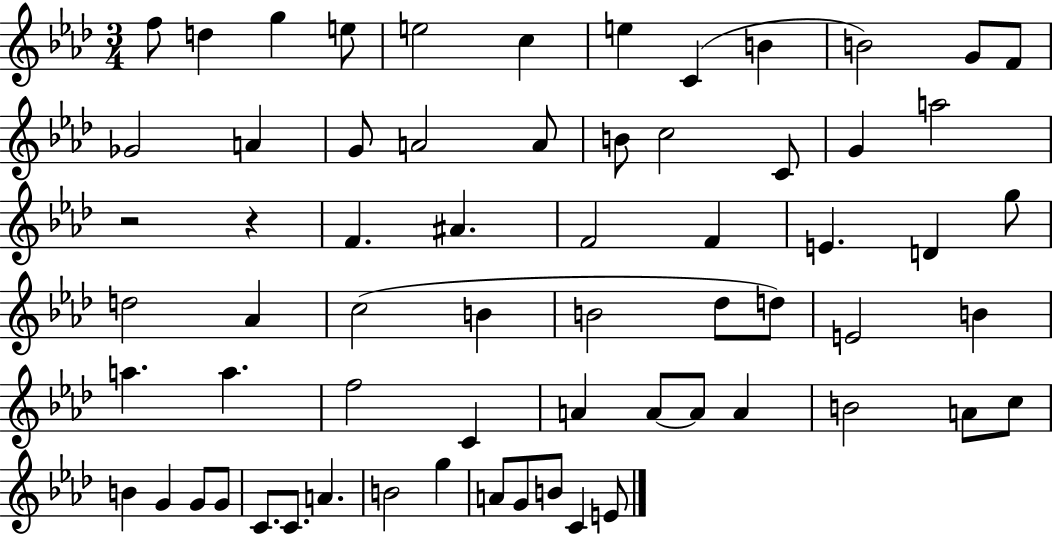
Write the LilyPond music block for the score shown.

{
  \clef treble
  \numericTimeSignature
  \time 3/4
  \key aes \major
  f''8 d''4 g''4 e''8 | e''2 c''4 | e''4 c'4( b'4 | b'2) g'8 f'8 | \break ges'2 a'4 | g'8 a'2 a'8 | b'8 c''2 c'8 | g'4 a''2 | \break r2 r4 | f'4. ais'4. | f'2 f'4 | e'4. d'4 g''8 | \break d''2 aes'4 | c''2( b'4 | b'2 des''8 d''8) | e'2 b'4 | \break a''4. a''4. | f''2 c'4 | a'4 a'8~ a'8 a'4 | b'2 a'8 c''8 | \break b'4 g'4 g'8 g'8 | c'8. c'8. a'4. | b'2 g''4 | a'8 g'8 b'8 c'4 e'8 | \break \bar "|."
}